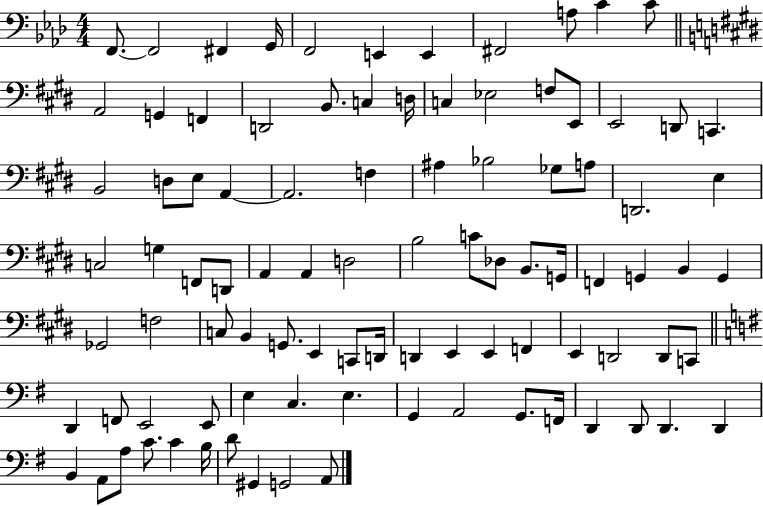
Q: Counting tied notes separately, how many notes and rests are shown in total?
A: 94